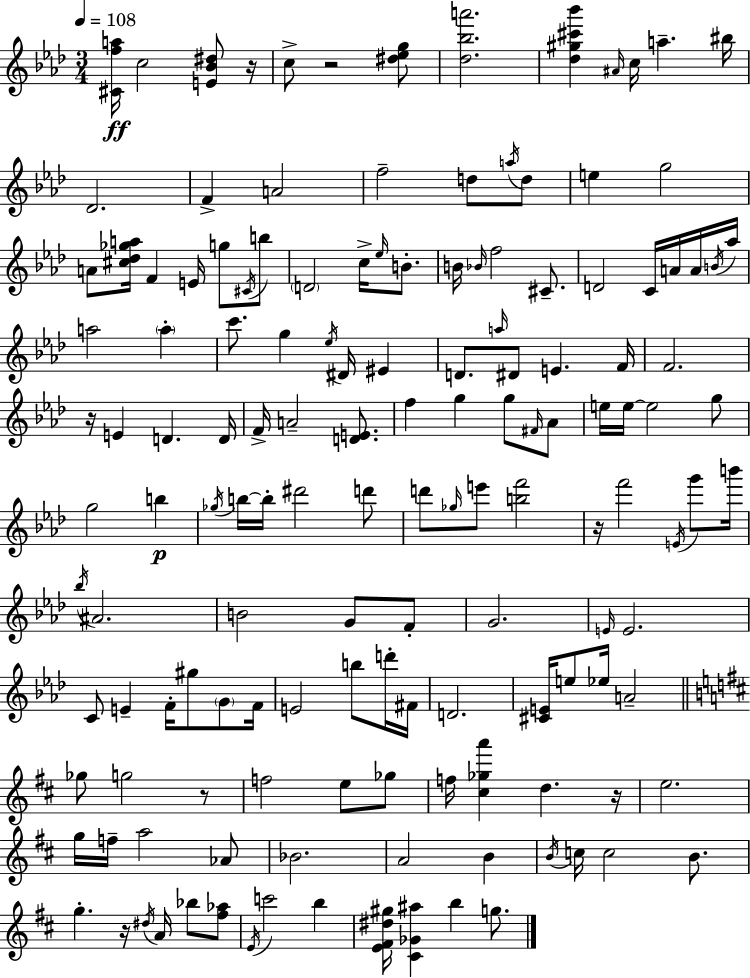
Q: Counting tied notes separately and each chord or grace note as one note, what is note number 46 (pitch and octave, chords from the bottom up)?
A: Eb5